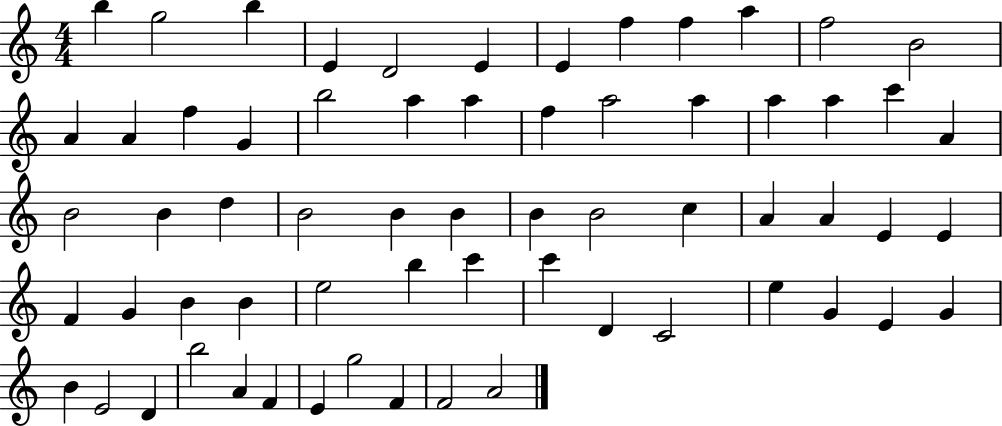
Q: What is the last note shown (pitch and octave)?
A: A4